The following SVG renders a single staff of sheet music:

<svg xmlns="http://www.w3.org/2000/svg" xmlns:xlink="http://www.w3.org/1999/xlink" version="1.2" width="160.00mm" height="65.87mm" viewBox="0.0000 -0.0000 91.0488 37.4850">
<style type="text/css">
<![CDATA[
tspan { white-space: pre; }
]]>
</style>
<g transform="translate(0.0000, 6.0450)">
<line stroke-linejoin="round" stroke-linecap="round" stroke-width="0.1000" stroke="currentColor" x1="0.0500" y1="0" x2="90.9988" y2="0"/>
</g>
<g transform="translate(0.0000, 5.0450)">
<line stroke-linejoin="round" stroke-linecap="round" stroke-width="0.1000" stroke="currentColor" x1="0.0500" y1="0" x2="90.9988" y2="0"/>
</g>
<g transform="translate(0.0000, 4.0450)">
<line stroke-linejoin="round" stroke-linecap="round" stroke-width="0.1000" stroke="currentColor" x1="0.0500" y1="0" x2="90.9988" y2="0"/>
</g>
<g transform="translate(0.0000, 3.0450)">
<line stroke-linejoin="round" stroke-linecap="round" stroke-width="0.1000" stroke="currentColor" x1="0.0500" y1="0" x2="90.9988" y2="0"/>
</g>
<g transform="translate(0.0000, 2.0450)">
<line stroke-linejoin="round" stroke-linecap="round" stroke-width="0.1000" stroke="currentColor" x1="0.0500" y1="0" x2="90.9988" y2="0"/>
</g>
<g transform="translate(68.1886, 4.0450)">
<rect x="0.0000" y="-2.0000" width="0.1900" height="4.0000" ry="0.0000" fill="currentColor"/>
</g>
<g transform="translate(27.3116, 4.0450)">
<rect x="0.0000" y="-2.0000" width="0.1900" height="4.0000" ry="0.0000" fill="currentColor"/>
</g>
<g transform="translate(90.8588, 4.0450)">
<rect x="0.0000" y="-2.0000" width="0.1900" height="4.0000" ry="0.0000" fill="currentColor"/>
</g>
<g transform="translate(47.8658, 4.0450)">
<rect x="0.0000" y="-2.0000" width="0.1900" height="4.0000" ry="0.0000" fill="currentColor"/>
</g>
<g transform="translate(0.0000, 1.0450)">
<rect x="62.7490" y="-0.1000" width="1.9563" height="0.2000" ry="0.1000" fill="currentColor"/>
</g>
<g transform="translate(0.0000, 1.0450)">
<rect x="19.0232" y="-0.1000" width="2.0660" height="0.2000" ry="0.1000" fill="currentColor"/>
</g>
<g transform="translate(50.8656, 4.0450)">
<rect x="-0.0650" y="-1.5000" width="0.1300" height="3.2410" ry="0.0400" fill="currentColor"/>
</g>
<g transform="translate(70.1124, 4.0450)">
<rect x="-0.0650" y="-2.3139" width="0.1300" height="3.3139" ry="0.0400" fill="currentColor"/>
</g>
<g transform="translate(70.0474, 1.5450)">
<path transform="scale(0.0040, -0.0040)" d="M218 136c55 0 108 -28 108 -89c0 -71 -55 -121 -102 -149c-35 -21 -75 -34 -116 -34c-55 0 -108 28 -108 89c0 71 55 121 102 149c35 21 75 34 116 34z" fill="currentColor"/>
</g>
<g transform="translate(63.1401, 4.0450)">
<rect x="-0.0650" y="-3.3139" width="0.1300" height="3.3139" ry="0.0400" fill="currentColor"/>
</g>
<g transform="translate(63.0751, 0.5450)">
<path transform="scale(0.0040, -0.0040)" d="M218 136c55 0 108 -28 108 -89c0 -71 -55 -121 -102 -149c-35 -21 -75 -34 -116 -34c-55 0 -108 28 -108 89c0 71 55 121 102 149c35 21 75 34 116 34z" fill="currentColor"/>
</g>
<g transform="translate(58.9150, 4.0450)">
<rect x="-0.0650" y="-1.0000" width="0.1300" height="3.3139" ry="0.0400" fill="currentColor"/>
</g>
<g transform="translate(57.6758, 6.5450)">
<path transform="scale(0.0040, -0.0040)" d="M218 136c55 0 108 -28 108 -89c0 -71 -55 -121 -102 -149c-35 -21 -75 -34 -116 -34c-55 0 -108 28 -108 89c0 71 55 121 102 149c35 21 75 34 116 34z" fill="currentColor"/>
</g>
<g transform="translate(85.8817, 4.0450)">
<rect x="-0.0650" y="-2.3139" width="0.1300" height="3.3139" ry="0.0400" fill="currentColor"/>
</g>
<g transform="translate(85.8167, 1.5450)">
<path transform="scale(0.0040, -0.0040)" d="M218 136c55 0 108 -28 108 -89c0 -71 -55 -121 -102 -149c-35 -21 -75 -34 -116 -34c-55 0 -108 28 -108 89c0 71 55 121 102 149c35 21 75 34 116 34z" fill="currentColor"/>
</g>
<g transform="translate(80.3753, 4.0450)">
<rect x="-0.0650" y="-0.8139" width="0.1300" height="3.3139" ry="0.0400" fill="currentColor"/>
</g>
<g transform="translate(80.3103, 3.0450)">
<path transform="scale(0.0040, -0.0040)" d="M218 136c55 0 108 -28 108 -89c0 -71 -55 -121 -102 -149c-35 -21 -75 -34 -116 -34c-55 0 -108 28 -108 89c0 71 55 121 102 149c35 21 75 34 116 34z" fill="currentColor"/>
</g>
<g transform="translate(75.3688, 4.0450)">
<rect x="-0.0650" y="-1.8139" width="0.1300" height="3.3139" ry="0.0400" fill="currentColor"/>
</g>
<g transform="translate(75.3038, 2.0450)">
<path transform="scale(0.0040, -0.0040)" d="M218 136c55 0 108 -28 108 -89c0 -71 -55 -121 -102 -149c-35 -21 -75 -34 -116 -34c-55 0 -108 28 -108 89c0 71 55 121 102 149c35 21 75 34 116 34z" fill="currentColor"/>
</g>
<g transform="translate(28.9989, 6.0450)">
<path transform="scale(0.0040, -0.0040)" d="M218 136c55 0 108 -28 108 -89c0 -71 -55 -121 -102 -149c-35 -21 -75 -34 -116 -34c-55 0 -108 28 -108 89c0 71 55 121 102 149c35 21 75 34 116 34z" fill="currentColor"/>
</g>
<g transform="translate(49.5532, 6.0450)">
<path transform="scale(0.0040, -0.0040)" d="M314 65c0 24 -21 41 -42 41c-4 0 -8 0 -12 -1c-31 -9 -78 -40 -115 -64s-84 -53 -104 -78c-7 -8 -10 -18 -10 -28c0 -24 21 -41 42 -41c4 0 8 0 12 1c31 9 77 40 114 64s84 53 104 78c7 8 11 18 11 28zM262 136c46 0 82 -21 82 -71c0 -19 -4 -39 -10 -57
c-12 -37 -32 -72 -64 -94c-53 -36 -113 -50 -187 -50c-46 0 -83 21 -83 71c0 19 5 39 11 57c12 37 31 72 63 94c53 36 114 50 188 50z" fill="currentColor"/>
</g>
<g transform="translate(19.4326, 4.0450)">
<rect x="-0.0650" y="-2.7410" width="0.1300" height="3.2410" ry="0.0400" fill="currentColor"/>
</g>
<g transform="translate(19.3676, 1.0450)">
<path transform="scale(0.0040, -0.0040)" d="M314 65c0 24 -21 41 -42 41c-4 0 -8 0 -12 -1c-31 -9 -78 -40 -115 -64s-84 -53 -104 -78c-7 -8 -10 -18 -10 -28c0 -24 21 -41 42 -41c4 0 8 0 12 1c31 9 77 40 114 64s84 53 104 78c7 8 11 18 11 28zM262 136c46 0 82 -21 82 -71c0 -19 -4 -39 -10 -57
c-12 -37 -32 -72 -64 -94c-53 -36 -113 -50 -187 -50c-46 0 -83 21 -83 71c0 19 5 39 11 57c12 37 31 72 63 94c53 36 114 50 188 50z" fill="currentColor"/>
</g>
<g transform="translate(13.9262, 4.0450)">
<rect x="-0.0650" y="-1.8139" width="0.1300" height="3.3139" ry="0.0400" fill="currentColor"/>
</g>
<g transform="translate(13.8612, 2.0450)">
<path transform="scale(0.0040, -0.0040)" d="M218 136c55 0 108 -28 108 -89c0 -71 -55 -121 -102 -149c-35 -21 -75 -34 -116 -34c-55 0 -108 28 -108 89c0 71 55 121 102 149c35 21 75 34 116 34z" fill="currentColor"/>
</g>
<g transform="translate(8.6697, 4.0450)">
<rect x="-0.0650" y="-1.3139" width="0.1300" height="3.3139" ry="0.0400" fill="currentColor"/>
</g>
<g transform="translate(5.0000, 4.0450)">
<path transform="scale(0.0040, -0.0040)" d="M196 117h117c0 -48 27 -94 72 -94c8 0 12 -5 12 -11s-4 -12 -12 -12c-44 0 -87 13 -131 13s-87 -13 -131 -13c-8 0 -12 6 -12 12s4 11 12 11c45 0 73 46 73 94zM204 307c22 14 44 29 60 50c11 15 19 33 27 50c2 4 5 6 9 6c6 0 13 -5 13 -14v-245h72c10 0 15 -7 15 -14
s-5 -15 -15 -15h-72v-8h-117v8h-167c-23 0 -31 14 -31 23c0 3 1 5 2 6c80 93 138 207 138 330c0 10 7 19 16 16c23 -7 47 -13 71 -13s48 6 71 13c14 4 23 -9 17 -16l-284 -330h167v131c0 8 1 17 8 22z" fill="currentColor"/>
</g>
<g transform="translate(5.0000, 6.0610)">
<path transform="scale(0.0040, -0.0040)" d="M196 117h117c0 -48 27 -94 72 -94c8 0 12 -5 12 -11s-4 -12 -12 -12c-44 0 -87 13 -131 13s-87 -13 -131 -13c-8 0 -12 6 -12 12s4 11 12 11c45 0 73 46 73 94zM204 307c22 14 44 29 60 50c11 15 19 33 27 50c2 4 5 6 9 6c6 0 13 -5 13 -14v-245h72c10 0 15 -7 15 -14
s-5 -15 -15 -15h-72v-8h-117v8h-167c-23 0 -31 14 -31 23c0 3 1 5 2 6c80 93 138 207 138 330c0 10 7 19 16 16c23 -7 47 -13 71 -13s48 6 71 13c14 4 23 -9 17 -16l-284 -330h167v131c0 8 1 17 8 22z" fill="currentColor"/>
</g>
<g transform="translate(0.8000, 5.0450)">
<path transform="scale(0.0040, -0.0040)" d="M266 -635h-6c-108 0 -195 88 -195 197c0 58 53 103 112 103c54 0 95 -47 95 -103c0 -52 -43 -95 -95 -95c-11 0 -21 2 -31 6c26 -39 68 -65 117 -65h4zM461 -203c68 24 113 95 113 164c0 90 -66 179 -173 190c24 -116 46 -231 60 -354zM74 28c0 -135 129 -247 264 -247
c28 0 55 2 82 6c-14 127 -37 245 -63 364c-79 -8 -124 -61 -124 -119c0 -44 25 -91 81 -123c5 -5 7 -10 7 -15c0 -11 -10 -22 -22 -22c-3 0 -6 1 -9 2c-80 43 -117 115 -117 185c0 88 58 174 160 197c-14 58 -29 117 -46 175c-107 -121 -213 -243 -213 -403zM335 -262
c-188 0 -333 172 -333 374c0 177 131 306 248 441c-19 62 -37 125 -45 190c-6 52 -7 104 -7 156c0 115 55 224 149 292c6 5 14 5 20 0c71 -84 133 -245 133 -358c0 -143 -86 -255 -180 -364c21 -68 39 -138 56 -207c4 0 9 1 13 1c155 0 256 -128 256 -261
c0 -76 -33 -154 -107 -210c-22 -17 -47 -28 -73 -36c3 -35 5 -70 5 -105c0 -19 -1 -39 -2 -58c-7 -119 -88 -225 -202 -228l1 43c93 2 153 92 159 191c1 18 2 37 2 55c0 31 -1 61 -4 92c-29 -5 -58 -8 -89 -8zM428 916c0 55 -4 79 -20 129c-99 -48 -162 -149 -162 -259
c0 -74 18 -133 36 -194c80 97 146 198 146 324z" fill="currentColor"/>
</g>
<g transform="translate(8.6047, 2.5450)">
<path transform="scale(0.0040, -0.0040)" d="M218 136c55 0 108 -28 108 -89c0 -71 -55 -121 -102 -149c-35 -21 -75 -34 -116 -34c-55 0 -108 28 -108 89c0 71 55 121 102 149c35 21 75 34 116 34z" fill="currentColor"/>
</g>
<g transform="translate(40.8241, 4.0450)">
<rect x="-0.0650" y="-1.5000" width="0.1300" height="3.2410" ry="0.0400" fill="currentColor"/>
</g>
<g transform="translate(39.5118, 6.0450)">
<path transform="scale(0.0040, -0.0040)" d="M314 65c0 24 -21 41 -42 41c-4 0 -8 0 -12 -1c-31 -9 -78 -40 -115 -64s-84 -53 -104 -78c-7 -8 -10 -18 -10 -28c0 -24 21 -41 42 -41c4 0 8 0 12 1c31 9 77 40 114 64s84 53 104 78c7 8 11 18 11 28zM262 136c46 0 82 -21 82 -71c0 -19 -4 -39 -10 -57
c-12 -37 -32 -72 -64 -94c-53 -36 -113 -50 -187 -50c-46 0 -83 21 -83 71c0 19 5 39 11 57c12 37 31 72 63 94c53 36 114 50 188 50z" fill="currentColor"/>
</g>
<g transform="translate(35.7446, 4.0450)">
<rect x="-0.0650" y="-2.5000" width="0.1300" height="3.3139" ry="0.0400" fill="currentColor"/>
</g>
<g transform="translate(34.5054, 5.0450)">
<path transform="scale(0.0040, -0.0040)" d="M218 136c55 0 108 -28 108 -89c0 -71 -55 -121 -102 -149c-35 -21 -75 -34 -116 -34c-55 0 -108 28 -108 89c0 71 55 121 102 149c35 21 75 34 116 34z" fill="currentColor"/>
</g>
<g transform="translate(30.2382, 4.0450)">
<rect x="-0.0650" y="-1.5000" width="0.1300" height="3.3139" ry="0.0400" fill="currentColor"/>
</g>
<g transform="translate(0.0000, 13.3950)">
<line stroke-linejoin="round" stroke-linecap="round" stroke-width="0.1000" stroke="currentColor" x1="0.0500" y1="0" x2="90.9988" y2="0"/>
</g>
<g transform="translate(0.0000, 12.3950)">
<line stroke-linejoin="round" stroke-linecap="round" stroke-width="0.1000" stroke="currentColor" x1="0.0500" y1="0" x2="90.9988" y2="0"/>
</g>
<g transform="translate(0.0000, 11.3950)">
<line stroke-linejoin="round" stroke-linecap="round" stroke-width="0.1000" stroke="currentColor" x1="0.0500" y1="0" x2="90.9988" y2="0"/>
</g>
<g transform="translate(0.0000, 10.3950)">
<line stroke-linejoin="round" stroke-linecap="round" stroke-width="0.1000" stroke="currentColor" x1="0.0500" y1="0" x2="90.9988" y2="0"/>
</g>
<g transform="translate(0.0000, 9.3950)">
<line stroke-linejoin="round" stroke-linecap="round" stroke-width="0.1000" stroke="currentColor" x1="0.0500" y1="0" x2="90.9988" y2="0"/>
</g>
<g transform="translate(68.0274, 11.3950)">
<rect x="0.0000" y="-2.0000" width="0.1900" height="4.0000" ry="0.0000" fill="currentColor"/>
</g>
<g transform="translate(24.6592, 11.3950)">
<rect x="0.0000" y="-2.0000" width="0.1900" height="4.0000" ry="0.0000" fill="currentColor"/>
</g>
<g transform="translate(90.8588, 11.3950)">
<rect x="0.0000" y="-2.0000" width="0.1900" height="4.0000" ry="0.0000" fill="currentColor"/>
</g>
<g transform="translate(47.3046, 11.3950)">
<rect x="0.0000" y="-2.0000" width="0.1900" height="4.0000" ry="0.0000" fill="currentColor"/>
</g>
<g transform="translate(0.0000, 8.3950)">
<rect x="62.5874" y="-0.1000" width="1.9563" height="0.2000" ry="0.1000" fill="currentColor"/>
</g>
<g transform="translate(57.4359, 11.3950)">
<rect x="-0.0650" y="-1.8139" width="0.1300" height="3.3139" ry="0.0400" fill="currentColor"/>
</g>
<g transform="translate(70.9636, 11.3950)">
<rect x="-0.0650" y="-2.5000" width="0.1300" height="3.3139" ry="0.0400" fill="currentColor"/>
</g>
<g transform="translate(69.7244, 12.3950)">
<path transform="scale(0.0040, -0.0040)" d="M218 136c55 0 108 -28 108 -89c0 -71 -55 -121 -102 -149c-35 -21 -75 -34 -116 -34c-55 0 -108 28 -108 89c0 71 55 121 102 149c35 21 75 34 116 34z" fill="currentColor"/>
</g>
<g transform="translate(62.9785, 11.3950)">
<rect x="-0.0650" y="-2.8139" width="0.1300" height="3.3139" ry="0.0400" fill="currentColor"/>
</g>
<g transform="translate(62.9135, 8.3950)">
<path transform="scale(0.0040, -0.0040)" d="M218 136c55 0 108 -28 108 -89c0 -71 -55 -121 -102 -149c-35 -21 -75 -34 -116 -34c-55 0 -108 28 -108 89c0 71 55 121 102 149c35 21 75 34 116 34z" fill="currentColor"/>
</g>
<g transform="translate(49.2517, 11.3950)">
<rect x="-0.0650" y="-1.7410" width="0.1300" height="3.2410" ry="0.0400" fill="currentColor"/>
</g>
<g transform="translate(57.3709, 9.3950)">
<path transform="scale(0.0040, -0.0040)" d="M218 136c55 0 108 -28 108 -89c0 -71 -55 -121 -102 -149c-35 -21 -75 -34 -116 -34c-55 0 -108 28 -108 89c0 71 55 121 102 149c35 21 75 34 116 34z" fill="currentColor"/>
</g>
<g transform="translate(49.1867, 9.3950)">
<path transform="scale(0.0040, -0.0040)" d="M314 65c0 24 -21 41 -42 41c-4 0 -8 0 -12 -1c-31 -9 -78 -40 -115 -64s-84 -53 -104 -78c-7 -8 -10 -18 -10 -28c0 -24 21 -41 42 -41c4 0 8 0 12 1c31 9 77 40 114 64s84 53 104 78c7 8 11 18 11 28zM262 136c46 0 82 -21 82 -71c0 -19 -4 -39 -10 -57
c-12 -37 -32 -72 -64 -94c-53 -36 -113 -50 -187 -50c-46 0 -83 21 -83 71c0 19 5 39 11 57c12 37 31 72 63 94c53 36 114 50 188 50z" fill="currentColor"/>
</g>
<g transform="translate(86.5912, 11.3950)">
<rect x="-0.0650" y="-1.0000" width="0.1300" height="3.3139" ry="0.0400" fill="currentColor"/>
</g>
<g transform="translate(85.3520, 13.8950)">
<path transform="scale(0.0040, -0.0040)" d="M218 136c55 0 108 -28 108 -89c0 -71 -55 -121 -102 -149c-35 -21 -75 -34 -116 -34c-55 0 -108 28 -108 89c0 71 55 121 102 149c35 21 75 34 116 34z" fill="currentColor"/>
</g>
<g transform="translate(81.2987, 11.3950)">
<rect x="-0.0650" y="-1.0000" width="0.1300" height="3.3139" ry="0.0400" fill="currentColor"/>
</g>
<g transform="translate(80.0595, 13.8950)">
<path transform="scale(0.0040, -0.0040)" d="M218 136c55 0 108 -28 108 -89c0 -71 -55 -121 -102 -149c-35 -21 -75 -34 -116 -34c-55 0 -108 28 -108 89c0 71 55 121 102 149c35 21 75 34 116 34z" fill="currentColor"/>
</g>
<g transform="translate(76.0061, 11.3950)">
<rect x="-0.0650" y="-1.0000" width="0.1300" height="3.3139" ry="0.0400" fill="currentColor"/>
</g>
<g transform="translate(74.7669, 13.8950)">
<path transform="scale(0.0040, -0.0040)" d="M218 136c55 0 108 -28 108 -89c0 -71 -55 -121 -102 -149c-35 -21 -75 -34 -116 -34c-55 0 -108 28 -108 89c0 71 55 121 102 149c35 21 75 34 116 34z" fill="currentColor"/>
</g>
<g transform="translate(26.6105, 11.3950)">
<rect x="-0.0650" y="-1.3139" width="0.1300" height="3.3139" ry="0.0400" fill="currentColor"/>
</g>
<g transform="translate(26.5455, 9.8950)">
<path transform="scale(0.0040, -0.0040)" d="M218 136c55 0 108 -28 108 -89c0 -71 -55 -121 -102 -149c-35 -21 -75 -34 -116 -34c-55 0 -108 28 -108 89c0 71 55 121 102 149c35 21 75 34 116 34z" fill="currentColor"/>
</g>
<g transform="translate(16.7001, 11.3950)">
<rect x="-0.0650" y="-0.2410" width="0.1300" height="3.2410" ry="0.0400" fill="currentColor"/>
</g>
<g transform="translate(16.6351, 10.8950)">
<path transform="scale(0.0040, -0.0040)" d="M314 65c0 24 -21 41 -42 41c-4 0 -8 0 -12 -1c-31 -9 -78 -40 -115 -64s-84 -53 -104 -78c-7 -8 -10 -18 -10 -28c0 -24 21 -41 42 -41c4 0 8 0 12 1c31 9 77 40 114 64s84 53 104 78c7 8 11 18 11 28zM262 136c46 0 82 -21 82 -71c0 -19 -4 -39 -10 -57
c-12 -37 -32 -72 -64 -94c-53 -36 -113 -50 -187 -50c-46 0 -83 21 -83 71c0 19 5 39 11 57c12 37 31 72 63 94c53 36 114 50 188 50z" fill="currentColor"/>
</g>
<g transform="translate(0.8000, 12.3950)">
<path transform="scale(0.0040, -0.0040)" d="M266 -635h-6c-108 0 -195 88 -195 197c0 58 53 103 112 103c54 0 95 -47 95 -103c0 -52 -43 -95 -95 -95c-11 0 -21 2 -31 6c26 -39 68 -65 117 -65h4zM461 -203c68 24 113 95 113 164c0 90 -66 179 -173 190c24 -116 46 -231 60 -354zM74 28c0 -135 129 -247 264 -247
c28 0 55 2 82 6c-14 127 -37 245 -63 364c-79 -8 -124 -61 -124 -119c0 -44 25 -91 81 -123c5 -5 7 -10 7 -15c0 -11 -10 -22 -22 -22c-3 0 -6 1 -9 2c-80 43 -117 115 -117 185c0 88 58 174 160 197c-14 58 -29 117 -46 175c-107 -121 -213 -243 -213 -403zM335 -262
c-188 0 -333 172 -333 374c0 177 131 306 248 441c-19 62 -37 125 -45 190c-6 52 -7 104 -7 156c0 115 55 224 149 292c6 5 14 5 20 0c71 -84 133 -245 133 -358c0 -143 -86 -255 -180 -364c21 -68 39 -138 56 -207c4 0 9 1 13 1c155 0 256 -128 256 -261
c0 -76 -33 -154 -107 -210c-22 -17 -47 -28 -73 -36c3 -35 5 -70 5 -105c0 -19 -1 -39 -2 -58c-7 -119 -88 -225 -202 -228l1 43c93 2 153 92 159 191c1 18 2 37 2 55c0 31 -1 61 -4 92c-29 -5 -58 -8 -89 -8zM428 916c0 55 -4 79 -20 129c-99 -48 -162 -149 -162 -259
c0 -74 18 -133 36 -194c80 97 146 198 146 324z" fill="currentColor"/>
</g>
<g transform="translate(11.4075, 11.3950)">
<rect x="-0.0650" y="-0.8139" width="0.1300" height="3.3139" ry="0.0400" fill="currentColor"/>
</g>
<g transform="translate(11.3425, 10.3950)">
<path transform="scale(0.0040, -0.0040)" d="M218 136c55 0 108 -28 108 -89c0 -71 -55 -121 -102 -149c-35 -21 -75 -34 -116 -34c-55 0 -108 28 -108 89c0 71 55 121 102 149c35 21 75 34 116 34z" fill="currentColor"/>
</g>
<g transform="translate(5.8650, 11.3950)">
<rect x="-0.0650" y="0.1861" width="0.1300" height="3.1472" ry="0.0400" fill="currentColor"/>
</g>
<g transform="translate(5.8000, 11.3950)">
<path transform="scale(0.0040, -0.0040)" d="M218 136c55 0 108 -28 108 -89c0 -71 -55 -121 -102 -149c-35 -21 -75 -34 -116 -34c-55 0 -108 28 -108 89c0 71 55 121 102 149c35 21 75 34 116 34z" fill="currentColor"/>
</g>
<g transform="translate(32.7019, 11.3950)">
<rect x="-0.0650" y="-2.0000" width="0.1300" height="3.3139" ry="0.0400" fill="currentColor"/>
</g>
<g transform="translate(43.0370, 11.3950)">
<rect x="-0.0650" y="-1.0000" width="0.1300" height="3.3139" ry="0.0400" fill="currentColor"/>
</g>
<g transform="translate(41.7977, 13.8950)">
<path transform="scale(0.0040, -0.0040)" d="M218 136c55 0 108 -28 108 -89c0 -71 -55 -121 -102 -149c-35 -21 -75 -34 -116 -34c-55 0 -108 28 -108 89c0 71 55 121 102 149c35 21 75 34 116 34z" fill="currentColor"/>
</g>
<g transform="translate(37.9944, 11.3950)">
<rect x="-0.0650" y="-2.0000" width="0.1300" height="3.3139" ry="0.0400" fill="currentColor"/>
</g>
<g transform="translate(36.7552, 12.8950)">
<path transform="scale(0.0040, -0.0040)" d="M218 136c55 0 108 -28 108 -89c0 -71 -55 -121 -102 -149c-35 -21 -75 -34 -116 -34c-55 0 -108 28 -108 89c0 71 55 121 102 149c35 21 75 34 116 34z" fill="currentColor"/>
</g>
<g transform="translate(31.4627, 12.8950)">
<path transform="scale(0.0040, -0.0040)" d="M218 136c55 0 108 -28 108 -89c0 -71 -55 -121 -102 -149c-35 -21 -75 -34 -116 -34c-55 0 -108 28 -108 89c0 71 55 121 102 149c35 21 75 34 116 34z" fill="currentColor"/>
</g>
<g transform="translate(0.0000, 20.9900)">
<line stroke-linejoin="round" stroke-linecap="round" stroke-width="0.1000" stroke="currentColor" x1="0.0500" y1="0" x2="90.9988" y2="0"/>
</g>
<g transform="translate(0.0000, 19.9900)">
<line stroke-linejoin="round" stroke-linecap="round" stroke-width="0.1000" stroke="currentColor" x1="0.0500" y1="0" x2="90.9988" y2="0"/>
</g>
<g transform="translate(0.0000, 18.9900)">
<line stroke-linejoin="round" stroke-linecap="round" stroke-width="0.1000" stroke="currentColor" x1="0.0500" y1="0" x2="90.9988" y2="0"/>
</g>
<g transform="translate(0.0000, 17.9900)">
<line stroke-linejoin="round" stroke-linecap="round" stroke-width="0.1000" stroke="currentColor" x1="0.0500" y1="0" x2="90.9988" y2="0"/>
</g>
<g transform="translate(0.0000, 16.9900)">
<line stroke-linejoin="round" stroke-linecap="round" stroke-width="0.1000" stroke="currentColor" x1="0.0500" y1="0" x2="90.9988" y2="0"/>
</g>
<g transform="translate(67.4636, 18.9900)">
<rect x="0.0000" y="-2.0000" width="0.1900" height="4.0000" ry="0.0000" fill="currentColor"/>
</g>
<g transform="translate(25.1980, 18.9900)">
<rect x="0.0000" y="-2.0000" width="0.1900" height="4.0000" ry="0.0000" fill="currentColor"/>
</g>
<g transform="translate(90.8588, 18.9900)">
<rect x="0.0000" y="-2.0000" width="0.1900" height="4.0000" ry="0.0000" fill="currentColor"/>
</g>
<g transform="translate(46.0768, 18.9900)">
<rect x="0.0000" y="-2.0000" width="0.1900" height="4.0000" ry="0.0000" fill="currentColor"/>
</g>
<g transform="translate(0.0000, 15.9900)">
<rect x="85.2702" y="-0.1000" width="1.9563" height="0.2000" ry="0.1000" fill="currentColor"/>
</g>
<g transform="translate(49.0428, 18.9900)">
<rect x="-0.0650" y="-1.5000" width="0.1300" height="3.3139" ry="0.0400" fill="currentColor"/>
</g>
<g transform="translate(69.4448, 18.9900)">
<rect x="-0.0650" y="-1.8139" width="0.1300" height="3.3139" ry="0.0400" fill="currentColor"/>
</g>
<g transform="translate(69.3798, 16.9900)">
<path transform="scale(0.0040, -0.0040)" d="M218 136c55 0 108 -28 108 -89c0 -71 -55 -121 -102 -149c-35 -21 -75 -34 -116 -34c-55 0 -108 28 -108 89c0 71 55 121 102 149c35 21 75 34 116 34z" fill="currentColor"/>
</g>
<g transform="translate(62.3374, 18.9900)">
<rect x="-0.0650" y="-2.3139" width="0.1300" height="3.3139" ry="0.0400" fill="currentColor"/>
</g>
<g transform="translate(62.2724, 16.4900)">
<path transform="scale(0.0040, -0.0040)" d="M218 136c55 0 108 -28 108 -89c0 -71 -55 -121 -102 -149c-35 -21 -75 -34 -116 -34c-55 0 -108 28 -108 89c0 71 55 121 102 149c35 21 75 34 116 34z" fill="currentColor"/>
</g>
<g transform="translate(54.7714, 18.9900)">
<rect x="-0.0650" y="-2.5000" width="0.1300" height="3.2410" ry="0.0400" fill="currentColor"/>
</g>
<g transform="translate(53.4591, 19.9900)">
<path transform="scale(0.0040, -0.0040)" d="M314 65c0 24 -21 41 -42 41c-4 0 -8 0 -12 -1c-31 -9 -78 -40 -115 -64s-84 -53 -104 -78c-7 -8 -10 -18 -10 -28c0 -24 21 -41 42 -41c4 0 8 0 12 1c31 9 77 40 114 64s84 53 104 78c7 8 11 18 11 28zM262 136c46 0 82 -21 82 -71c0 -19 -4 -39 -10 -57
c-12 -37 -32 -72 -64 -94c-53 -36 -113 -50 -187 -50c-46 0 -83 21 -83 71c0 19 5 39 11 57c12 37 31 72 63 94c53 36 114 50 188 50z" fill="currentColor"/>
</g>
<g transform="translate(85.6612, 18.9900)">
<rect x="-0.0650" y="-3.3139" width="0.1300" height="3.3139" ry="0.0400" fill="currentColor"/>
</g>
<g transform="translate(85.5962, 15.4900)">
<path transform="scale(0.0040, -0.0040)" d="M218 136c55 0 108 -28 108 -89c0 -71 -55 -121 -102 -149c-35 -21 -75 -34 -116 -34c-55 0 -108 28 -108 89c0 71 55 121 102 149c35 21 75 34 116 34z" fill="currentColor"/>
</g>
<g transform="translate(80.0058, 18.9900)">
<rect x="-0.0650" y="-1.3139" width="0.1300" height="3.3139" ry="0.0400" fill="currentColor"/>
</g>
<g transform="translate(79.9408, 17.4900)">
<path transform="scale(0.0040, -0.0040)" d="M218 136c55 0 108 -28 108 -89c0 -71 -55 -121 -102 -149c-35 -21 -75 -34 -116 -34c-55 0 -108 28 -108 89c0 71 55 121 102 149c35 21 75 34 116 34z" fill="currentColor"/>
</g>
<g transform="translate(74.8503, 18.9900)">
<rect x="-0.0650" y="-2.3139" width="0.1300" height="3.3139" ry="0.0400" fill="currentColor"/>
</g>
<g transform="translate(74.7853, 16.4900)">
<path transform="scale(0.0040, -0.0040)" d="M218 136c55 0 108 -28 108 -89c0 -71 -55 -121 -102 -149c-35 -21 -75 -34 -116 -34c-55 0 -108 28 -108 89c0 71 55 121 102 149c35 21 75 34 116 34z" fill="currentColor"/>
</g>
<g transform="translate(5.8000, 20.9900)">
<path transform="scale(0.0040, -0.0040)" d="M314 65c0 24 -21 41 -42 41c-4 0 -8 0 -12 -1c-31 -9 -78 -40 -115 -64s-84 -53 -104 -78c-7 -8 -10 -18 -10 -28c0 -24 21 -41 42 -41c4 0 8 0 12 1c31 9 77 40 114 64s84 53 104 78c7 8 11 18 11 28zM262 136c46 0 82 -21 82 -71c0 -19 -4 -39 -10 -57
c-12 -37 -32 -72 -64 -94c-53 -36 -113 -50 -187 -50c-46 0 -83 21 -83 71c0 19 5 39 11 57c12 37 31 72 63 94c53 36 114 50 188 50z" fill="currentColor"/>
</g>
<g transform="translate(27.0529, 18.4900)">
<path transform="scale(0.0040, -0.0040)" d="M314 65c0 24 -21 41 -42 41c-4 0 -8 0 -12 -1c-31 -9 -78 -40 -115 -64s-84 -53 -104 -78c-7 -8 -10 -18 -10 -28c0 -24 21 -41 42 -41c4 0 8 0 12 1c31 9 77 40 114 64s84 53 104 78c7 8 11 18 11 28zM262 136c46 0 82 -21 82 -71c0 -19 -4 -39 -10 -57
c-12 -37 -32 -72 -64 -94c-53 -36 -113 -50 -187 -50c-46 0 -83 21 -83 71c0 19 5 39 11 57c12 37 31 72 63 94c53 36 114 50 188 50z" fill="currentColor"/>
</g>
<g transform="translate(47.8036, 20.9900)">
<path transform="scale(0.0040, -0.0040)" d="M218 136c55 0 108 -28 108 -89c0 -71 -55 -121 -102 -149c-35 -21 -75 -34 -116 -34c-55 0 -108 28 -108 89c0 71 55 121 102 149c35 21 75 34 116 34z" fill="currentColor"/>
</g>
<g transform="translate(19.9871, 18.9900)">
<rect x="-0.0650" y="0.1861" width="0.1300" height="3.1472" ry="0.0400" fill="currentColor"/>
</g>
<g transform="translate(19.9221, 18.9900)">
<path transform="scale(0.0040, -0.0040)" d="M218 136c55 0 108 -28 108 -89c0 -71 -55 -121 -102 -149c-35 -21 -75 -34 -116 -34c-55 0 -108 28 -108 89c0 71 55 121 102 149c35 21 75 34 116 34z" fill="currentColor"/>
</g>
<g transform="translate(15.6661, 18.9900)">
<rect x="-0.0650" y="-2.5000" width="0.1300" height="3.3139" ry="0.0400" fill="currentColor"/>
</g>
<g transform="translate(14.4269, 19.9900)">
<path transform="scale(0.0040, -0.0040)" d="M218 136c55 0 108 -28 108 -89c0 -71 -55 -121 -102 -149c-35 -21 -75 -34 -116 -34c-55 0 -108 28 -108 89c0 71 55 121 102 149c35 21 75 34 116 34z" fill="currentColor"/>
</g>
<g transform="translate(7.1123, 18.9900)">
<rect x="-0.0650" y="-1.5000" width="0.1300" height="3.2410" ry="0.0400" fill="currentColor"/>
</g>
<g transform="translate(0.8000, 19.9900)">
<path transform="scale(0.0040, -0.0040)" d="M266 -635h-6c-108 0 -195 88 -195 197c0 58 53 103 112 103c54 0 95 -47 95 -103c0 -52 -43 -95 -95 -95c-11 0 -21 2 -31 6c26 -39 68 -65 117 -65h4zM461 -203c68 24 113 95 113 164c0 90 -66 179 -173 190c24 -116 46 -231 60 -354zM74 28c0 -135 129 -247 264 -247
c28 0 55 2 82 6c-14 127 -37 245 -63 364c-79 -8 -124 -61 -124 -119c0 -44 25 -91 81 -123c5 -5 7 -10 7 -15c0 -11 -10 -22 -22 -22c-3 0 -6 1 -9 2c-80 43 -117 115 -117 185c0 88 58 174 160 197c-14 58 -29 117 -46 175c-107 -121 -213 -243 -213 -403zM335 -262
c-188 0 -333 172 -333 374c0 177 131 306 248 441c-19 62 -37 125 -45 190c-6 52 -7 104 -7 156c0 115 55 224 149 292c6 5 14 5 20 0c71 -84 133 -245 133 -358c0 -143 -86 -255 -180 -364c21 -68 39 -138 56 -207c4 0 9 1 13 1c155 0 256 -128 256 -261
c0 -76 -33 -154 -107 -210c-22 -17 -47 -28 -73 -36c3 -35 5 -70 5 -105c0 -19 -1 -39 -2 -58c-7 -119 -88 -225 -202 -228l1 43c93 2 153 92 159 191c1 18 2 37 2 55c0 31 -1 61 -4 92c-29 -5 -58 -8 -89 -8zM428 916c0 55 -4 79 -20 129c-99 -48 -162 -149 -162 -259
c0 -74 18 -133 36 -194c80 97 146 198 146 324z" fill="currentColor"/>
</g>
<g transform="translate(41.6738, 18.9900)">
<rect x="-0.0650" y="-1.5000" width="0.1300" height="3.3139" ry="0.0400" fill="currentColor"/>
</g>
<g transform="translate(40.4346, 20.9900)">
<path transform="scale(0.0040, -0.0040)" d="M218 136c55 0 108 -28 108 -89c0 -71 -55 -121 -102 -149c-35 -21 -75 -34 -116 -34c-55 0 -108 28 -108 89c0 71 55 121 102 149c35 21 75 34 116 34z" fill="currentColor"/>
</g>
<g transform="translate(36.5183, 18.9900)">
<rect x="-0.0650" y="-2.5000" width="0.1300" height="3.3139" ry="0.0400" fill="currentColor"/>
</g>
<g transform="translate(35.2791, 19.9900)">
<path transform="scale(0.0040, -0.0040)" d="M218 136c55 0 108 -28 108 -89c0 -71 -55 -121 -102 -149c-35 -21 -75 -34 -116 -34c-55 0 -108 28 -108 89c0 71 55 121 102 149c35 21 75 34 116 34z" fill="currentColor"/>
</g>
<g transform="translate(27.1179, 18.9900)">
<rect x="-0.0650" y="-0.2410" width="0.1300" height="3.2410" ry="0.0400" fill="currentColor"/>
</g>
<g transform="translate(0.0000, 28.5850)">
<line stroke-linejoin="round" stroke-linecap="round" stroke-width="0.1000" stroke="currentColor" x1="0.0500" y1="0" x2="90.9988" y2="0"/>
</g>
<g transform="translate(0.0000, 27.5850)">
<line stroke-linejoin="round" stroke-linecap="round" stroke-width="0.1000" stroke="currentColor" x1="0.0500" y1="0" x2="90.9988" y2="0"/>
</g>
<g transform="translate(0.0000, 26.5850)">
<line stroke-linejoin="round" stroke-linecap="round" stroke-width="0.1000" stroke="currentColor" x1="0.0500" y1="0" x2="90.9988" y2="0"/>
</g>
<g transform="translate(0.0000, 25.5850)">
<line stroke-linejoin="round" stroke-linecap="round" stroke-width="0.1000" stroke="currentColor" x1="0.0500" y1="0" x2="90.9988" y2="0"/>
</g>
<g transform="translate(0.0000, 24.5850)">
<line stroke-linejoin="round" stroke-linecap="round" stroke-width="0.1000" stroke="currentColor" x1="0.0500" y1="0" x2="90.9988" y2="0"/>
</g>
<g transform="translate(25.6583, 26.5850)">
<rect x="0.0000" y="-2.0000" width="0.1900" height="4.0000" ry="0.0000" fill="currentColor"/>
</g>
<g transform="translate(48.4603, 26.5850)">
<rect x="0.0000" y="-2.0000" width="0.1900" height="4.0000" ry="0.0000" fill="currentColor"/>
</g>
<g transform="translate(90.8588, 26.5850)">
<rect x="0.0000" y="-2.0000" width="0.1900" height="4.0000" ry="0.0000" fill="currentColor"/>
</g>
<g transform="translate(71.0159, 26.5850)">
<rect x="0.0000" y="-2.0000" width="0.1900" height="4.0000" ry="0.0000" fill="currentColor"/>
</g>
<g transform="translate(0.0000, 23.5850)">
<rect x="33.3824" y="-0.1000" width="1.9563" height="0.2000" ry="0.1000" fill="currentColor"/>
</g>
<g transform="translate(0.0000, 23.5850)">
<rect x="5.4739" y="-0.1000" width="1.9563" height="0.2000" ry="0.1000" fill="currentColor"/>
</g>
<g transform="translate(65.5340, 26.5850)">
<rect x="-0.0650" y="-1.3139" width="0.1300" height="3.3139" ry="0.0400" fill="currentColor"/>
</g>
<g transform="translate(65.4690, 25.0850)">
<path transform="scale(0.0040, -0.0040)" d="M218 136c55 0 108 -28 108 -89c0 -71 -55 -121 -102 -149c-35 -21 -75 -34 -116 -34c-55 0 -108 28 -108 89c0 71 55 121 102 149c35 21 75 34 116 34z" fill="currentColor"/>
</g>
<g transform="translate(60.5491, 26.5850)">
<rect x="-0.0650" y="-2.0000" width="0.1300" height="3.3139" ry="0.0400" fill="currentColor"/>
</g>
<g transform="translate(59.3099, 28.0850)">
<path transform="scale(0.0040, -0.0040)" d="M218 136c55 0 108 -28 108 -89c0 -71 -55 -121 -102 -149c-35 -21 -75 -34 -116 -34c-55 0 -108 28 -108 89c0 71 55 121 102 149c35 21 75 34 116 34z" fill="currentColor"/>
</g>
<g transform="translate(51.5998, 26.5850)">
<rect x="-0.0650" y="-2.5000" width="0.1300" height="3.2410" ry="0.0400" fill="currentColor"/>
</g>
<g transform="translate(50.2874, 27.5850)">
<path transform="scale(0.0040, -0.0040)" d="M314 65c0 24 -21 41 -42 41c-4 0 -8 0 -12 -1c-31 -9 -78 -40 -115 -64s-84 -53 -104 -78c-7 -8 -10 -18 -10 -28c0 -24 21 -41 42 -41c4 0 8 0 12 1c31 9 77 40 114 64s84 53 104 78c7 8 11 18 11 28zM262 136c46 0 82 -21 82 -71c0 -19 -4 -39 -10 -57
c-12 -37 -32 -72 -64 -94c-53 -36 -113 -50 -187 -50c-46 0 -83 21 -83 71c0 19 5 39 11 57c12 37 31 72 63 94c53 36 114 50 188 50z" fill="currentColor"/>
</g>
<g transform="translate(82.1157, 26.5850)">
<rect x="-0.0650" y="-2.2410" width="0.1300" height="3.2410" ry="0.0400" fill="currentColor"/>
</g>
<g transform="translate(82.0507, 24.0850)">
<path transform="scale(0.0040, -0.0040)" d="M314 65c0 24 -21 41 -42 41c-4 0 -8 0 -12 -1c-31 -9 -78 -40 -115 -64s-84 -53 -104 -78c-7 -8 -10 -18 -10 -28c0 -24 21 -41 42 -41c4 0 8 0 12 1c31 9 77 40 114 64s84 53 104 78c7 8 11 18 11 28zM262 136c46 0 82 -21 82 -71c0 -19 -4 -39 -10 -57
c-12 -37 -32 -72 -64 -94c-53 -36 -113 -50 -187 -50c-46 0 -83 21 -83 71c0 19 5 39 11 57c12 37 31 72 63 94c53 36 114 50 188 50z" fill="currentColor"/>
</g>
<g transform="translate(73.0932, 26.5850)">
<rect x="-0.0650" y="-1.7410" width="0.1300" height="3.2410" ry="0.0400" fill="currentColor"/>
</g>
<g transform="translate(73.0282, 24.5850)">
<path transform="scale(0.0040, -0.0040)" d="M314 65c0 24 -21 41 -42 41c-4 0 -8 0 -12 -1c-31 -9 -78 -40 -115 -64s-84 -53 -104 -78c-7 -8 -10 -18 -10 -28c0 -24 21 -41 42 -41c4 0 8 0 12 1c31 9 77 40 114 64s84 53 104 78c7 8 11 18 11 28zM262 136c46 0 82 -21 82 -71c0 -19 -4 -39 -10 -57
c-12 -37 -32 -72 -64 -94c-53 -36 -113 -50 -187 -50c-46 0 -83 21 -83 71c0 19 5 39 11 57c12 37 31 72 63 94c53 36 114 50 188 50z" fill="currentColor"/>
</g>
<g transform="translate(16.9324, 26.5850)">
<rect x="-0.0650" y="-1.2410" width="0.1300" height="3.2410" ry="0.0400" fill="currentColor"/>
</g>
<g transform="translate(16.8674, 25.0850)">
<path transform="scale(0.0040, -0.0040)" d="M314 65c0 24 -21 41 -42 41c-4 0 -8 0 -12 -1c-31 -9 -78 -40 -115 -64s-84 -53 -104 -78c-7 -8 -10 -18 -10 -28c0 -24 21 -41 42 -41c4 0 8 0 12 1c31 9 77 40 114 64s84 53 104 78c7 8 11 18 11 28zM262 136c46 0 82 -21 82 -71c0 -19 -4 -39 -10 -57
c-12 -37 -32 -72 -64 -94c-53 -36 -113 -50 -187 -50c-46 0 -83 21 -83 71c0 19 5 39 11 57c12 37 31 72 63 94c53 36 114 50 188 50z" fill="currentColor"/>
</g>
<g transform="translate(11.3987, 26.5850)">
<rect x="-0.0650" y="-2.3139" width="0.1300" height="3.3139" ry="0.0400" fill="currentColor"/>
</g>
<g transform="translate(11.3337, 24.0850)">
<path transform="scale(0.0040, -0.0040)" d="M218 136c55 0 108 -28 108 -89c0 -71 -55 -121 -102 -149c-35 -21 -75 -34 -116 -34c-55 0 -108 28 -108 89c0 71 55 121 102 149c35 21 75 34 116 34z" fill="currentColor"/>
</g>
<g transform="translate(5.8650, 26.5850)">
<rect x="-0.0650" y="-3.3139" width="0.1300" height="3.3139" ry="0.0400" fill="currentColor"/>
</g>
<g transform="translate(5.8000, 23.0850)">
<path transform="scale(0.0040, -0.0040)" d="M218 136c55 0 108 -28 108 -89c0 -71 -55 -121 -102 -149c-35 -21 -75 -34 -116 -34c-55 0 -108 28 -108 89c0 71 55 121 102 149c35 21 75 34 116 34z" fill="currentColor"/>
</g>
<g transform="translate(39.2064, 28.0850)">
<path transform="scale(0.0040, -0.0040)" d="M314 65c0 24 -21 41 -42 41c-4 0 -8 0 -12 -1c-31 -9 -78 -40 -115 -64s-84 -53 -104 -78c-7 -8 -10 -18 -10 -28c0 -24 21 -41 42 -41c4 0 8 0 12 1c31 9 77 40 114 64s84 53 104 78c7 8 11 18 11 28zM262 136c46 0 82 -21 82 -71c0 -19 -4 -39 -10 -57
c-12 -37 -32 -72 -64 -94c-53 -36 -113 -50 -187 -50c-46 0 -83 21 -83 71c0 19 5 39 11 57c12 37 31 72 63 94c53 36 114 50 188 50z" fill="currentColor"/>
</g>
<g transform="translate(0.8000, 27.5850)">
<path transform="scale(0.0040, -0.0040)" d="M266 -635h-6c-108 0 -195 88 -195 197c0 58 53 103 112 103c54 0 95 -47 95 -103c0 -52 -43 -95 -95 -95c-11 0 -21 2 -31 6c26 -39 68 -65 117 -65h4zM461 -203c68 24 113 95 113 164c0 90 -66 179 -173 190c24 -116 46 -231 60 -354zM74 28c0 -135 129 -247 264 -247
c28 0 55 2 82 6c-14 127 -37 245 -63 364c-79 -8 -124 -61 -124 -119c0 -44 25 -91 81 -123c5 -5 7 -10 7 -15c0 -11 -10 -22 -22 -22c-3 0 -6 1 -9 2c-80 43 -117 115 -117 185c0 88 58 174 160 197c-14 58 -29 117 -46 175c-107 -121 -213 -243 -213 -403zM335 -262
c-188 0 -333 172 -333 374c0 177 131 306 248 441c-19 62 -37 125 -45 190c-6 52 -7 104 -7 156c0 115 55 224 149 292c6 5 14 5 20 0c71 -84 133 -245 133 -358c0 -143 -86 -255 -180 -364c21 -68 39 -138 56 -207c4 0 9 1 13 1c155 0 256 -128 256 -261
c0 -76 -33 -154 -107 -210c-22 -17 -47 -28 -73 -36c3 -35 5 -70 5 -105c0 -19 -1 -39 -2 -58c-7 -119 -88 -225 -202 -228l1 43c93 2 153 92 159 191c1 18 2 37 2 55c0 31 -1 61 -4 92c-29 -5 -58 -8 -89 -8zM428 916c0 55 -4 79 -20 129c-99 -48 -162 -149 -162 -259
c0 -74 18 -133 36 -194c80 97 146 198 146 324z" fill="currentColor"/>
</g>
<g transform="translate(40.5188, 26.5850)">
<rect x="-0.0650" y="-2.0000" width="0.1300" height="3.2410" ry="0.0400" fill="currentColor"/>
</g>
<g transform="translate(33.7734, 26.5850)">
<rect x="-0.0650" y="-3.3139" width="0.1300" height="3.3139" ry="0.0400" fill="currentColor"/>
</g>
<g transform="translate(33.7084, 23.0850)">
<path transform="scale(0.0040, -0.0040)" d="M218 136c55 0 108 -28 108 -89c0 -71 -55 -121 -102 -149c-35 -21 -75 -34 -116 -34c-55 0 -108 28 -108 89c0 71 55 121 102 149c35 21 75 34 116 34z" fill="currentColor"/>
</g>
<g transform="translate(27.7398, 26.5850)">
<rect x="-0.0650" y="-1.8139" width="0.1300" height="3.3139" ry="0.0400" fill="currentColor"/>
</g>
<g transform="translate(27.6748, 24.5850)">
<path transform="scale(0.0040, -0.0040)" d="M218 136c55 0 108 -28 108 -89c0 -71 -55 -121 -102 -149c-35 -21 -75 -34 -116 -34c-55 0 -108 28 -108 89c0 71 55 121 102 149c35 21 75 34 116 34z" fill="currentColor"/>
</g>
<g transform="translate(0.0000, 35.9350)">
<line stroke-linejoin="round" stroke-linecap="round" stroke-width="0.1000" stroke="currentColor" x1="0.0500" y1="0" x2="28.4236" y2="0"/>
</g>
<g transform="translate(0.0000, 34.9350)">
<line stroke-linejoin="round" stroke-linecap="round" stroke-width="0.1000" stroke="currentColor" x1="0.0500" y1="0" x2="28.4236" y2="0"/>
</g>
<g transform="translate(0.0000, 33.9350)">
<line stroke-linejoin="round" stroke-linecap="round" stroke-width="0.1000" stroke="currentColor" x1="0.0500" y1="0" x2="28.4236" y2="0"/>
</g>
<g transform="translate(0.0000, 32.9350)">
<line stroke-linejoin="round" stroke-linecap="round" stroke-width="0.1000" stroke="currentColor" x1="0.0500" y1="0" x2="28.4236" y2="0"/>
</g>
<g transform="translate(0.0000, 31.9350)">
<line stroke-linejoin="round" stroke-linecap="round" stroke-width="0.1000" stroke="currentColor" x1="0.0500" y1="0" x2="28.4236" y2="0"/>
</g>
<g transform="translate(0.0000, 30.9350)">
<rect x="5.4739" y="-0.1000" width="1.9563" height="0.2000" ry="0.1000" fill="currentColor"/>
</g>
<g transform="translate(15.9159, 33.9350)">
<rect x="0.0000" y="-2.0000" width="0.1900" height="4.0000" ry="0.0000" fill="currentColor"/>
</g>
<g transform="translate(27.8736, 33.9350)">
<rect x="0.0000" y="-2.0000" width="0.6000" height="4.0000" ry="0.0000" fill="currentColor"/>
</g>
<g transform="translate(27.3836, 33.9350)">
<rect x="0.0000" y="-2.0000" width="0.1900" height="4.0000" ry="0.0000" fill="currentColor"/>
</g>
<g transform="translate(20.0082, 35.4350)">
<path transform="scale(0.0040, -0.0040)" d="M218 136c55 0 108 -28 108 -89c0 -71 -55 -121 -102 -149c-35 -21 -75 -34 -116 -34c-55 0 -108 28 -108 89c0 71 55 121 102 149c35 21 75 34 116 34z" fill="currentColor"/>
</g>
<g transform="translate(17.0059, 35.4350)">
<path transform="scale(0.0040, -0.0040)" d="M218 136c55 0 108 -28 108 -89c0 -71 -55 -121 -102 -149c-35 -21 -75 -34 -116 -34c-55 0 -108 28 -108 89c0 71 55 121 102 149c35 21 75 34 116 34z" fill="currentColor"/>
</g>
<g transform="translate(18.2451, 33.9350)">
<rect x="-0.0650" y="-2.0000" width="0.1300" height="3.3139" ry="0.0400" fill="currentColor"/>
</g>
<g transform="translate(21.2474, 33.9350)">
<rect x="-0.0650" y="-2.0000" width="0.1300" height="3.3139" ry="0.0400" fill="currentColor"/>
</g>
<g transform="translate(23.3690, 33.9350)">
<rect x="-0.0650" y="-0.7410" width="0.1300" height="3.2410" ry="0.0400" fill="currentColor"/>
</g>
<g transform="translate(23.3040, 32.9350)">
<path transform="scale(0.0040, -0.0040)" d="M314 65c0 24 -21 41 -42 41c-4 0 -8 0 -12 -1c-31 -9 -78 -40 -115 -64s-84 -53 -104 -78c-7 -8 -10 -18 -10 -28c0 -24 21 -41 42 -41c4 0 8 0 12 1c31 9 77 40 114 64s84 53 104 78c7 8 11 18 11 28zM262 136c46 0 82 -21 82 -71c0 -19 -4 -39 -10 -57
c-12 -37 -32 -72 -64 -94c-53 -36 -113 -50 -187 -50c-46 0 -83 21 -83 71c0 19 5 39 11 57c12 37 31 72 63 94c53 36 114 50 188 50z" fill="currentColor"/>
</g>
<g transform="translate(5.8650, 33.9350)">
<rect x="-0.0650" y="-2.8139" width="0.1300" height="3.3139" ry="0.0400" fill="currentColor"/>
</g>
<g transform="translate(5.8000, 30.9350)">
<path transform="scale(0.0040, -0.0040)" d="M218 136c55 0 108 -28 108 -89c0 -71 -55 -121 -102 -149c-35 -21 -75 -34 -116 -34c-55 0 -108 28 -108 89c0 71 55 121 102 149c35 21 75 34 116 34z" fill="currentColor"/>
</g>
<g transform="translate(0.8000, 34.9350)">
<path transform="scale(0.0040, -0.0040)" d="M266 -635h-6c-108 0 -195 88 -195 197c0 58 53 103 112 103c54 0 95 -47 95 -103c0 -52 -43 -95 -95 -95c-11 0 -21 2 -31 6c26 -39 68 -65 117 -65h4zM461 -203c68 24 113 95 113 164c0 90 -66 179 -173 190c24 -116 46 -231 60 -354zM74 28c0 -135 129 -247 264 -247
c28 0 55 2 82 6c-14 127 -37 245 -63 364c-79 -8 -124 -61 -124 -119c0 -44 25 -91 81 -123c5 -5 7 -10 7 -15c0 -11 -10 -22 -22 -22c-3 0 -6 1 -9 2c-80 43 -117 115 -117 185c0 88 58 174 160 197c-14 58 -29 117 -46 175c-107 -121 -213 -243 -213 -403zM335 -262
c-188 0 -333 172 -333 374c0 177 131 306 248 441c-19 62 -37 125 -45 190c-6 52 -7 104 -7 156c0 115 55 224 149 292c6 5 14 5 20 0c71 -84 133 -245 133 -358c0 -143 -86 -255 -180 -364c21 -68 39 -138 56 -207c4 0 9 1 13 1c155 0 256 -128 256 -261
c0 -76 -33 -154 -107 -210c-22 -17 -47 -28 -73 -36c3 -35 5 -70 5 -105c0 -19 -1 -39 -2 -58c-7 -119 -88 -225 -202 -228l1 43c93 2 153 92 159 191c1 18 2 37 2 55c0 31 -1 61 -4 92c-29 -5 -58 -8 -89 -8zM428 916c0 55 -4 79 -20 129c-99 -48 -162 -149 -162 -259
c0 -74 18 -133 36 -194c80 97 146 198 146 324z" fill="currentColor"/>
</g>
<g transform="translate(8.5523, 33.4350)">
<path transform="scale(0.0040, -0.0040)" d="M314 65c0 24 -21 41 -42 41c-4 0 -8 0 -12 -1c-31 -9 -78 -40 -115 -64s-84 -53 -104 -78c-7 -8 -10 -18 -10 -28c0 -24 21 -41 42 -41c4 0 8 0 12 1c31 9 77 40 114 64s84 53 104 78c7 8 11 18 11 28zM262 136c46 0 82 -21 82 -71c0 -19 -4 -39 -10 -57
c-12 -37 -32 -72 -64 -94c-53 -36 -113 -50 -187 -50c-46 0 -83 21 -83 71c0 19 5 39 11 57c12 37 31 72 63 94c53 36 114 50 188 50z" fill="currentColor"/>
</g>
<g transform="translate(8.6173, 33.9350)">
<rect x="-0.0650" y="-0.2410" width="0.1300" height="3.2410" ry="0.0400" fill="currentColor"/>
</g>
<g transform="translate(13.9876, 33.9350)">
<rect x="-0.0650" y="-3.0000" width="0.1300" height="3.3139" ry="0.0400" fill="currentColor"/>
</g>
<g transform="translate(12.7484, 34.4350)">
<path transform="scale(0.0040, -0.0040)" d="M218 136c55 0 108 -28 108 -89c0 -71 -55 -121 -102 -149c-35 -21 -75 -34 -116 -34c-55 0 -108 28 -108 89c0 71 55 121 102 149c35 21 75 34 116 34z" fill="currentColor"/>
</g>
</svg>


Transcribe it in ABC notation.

X:1
T:
M:4/4
L:1/8
K:C
e2 f2 a4 | E2 G2 E4 | E4 D2 b2 | g2 f2 d2 g2 |
B2 d2 c4 | e2 F2 F2 D2 | f4 f2 a2 | G2 D2 D2 D2 |
E4 G2 B2 | c4 G2 E2 | E2 G4 g2 | f2 g2 e2 b2 |
b2 g2 e4 | f2 b2 F4 | G4 F2 e2 | f4 g4 |
a2 c4 A2 | F2 F2 d4 |]